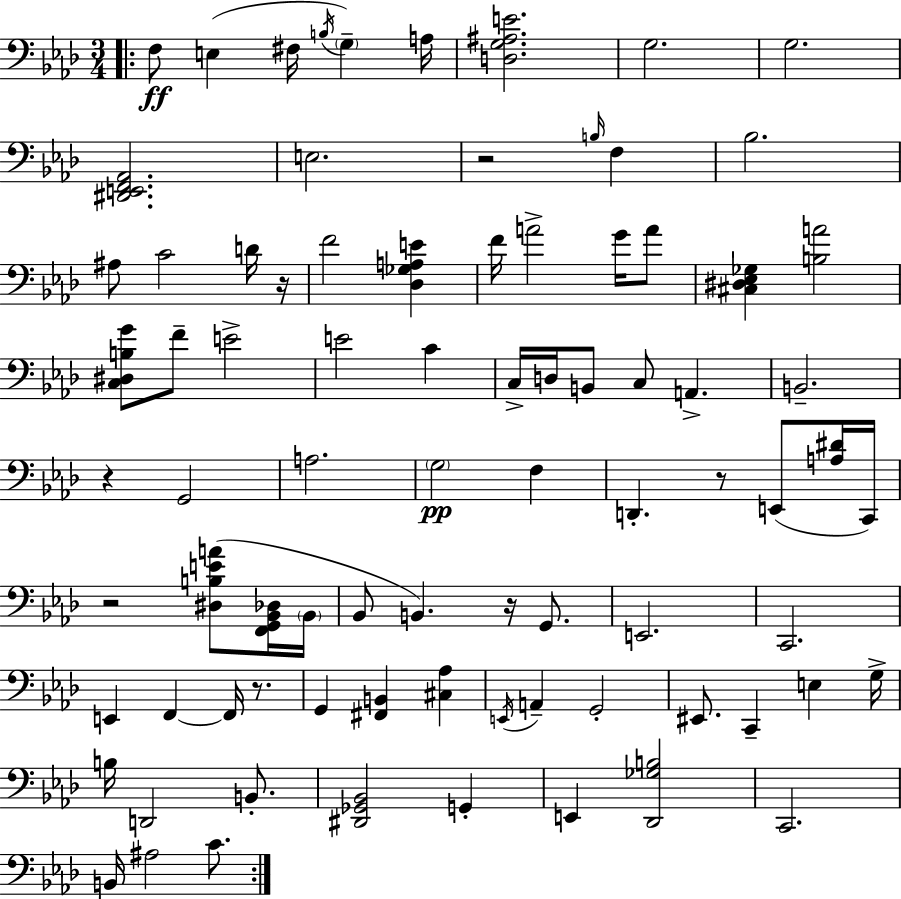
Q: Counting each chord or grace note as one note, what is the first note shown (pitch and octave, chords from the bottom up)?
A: F3